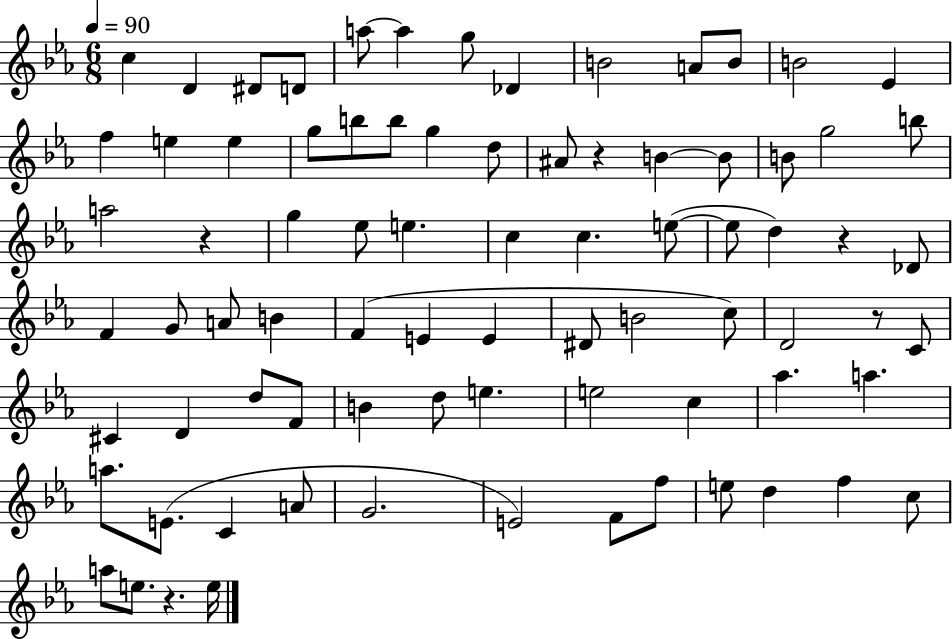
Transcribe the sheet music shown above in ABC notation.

X:1
T:
M:6/8
L:1/8
Q:1/4=90
K:Eb
c2 D2 ^D =D | =a- =a2 g _D2 | =B4 =A =B | =B4 E2 |
f2 =e2 =e2 | g =b =b g2 d | ^A z2 =B2- =B | =B g4 =b |
=a4 z2 | g2 e =e3 | c2 c3 (=e- | =e d2) z2 _D |
F2 G =A =B2 | (F2 =E2 =E2 | ^D =B4 c) | D4 z C |
^C2 D2 d F | =B2 d =e3 | =e4 c2 | a3 =a3 |
=a3/2 (=E3/2 C2 =A | G6 | =E4) F f | =e d2 f2 c |
=a =e3/2 z3 =e/2 |]